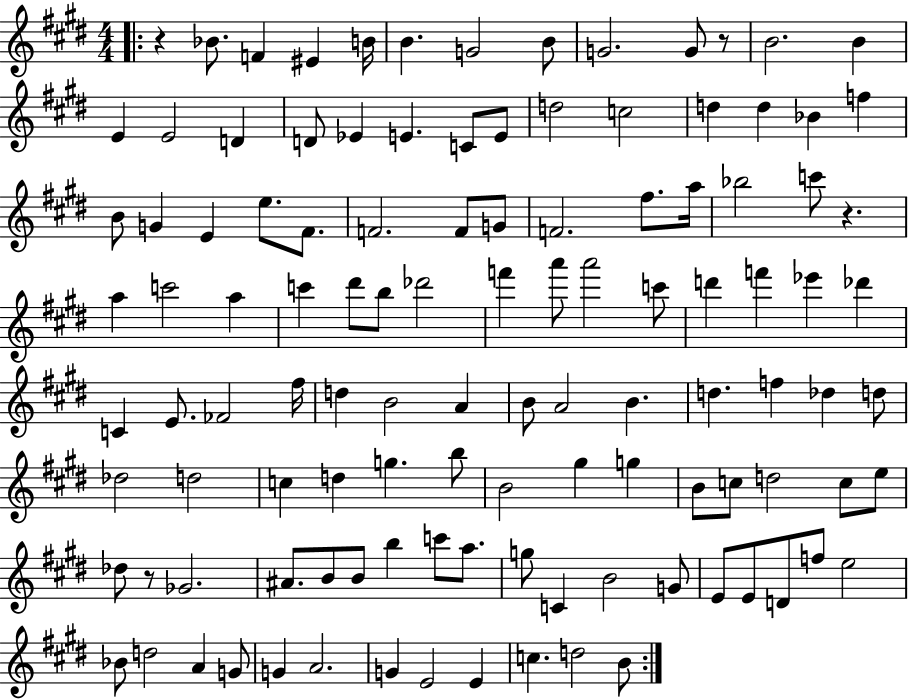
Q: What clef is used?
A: treble